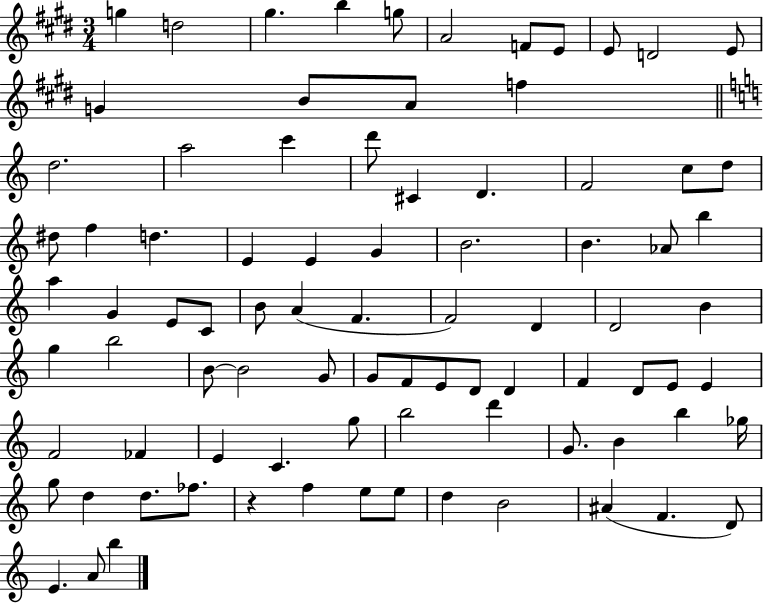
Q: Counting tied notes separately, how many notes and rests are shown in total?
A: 86